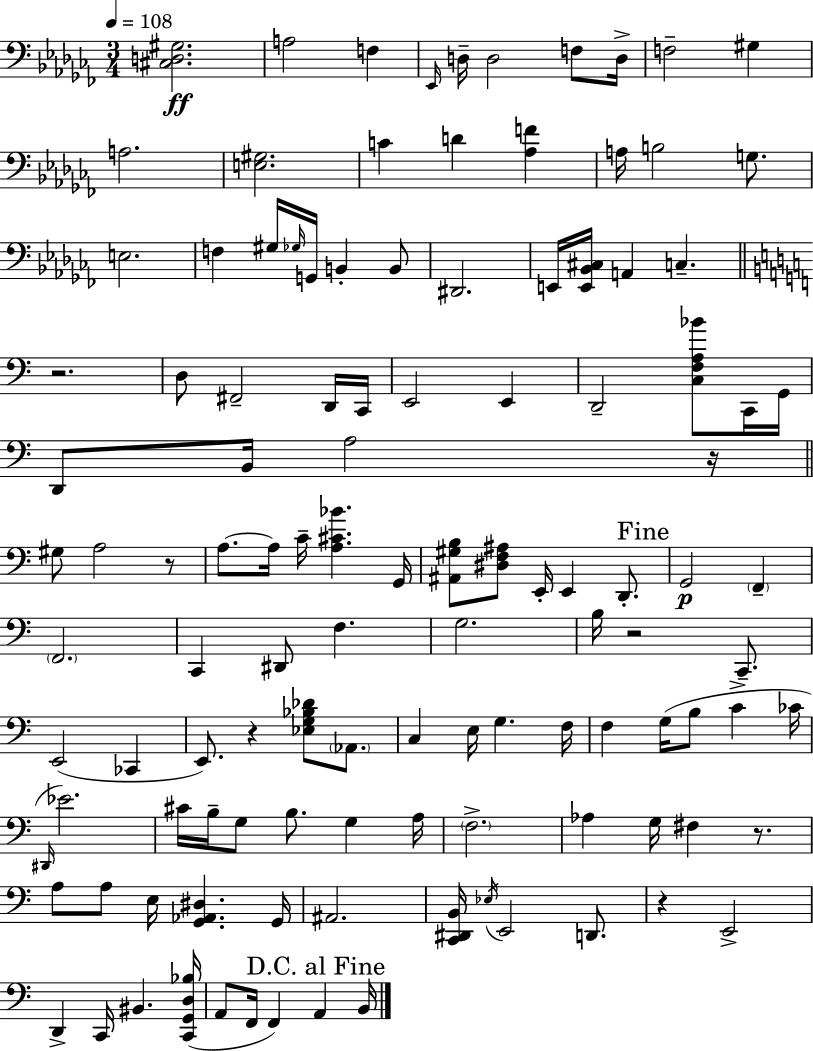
{
  \clef bass
  \numericTimeSignature
  \time 3/4
  \key aes \minor
  \tempo 4 = 108
  <cis d gis>2.\ff | a2 f4 | \grace { ees,16 } d16-- d2 f8 d16-> | f2-- gis4 | \break a2. | <e gis>2. | c'4 d'4 <aes f'>4 | a16 b2 g8. | \break e2. | f4 gis16 \grace { ges16 } g,16 b,4-. b,8 | dis,2. | e,16 <e, bes, cis>16 a,4 c4.-- | \break \bar "||" \break \key a \minor r2. | d8 fis,2-- d,16 c,16 | e,2 e,4 | d,2-- <c f a bes'>8 c,16 g,16 | \break d,8 b,16 a2 r16 | \bar "||" \break \key c \major gis8 a2 r8 | a8.~ a16 c'16-- <a cis' bes'>4. g,16 | <ais, gis b>8 <dis f ais>8 e,16-. e,4 d,8.-. | \once \override Score.RehearsalMark.break-visibility = #begin-of-line-invisible \once \override Score.RehearsalMark.self-alignment-X = #RIGHT \mark "Fine" g,2\p \parenthesize f,4-- | \break \parenthesize f,2. | c,4 dis,8 f4. | g2. | b16 r2 c,8.-- | \break e,2( ces,4 | e,8.) r4 <ees g bes des'>8 \parenthesize aes,8. | c4 e16 g4. f16 | f4 g16( b8 c'4-> ces'16 | \break \grace { dis,16 } ees'2.) | cis'16 b16-- g8 b8. g4 a16 | \parenthesize f2.-> | aes4 g16 fis4 r8. | \break a8 a8 e16 <g, aes, dis>4. g,16 | ais,2. | <c, dis, b,>16 \acciaccatura { ees16 } e,2 d,8. | r4 e,2-> | \break d,4-> c,16 bis,4. <c, g, d bes>16( | a,8 f,16 f,4) a,4 b,16 | \once \override Score.RehearsalMark.break-visibility = #begin-of-line-invisible \once \override Score.RehearsalMark.self-alignment-X = #RIGHT \mark "D.C. al Fine" \bar "|."
}